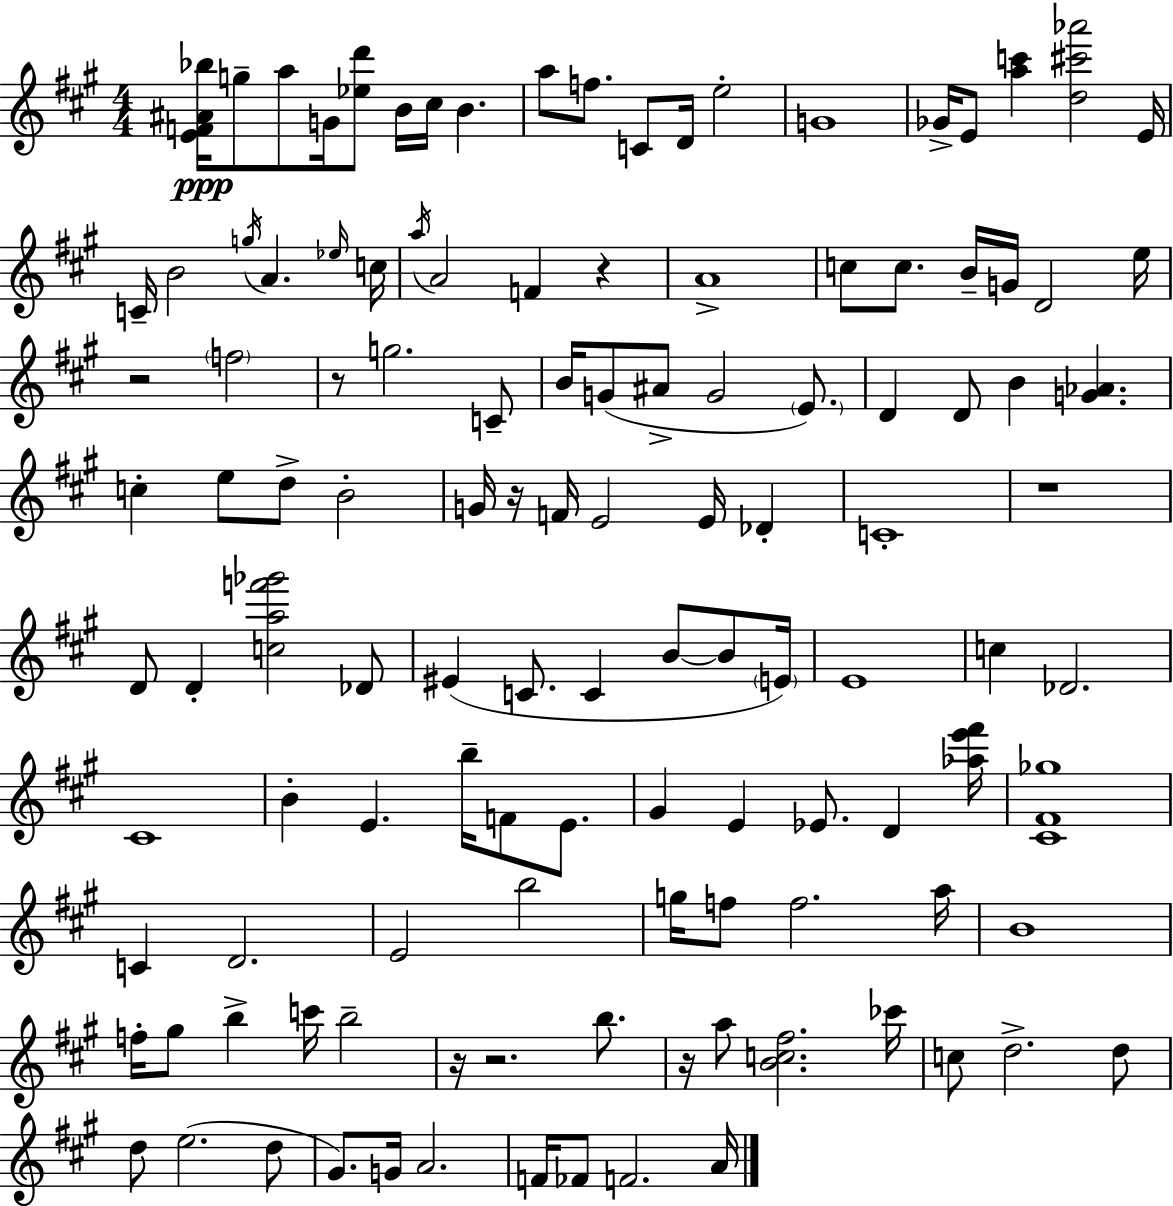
[E4,F4,A#4,Bb5]/s G5/e A5/e G4/s [Eb5,D6]/e B4/s C#5/s B4/q. A5/e F5/e. C4/e D4/s E5/h G4/w Gb4/s E4/e [A5,C6]/q [D5,C#6,Ab6]/h E4/s C4/s B4/h {G5/s} A4/q. {Eb5/s} C5/s {A5/s} A4/h F4/q R/q A4/w C5/e C5/e. B4/s G4/s D4/h E5/s R/h F5/h R/e G5/h. C4/e B4/s G4/e A#4/e G4/h E4/e. D4/q D4/e B4/q [G4,Ab4]/q. C5/q E5/e D5/e B4/h G4/s R/s F4/s E4/h E4/s Db4/q C4/w R/w D4/e D4/q [C5,A5,F6,Gb6]/h Db4/e E#4/q C4/e. C4/q B4/e B4/e E4/s E4/w C5/q Db4/h. C#4/w B4/q E4/q. B5/s F4/e E4/e. G#4/q E4/q Eb4/e. D4/q [Ab5,E6,F#6]/s [C#4,F#4,Gb5]/w C4/q D4/h. E4/h B5/h G5/s F5/e F5/h. A5/s B4/w F5/s G#5/e B5/q C6/s B5/h R/s R/h. B5/e. R/s A5/e [B4,C5,F#5]/h. Cb6/s C5/e D5/h. D5/e D5/e E5/h. D5/e G#4/e. G4/s A4/h. F4/s Fb4/e F4/h. A4/s